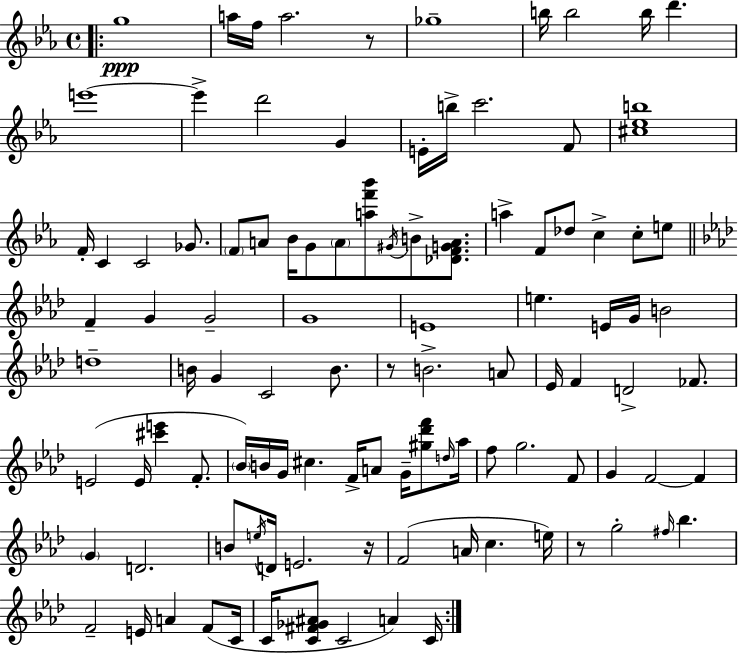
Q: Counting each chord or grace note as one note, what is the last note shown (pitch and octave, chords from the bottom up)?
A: C4